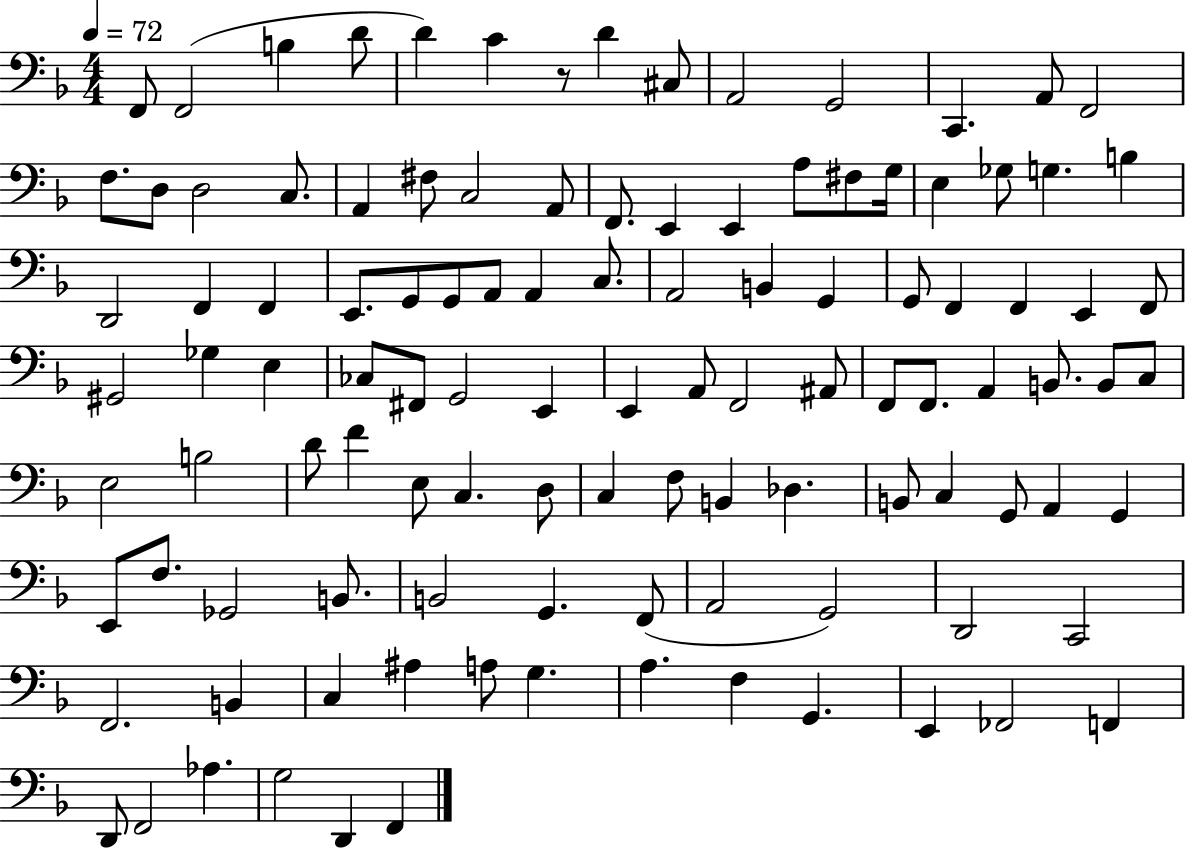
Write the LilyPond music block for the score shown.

{
  \clef bass
  \numericTimeSignature
  \time 4/4
  \key f \major
  \tempo 4 = 72
  f,8 f,2( b4 d'8 | d'4) c'4 r8 d'4 cis8 | a,2 g,2 | c,4. a,8 f,2 | \break f8. d8 d2 c8. | a,4 fis8 c2 a,8 | f,8. e,4 e,4 a8 fis8 g16 | e4 ges8 g4. b4 | \break d,2 f,4 f,4 | e,8. g,8 g,8 a,8 a,4 c8. | a,2 b,4 g,4 | g,8 f,4 f,4 e,4 f,8 | \break gis,2 ges4 e4 | ces8 fis,8 g,2 e,4 | e,4 a,8 f,2 ais,8 | f,8 f,8. a,4 b,8. b,8 c8 | \break e2 b2 | d'8 f'4 e8 c4. d8 | c4 f8 b,4 des4. | b,8 c4 g,8 a,4 g,4 | \break e,8 f8. ges,2 b,8. | b,2 g,4. f,8( | a,2 g,2) | d,2 c,2 | \break f,2. b,4 | c4 ais4 a8 g4. | a4. f4 g,4. | e,4 fes,2 f,4 | \break d,8 f,2 aes4. | g2 d,4 f,4 | \bar "|."
}